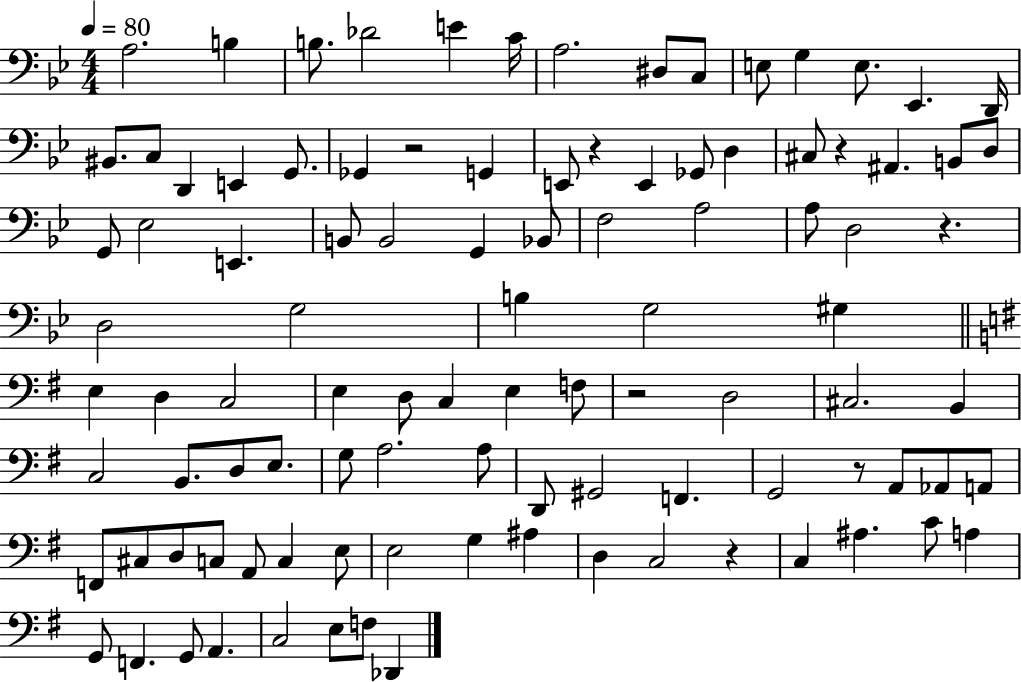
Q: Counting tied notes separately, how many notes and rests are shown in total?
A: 101